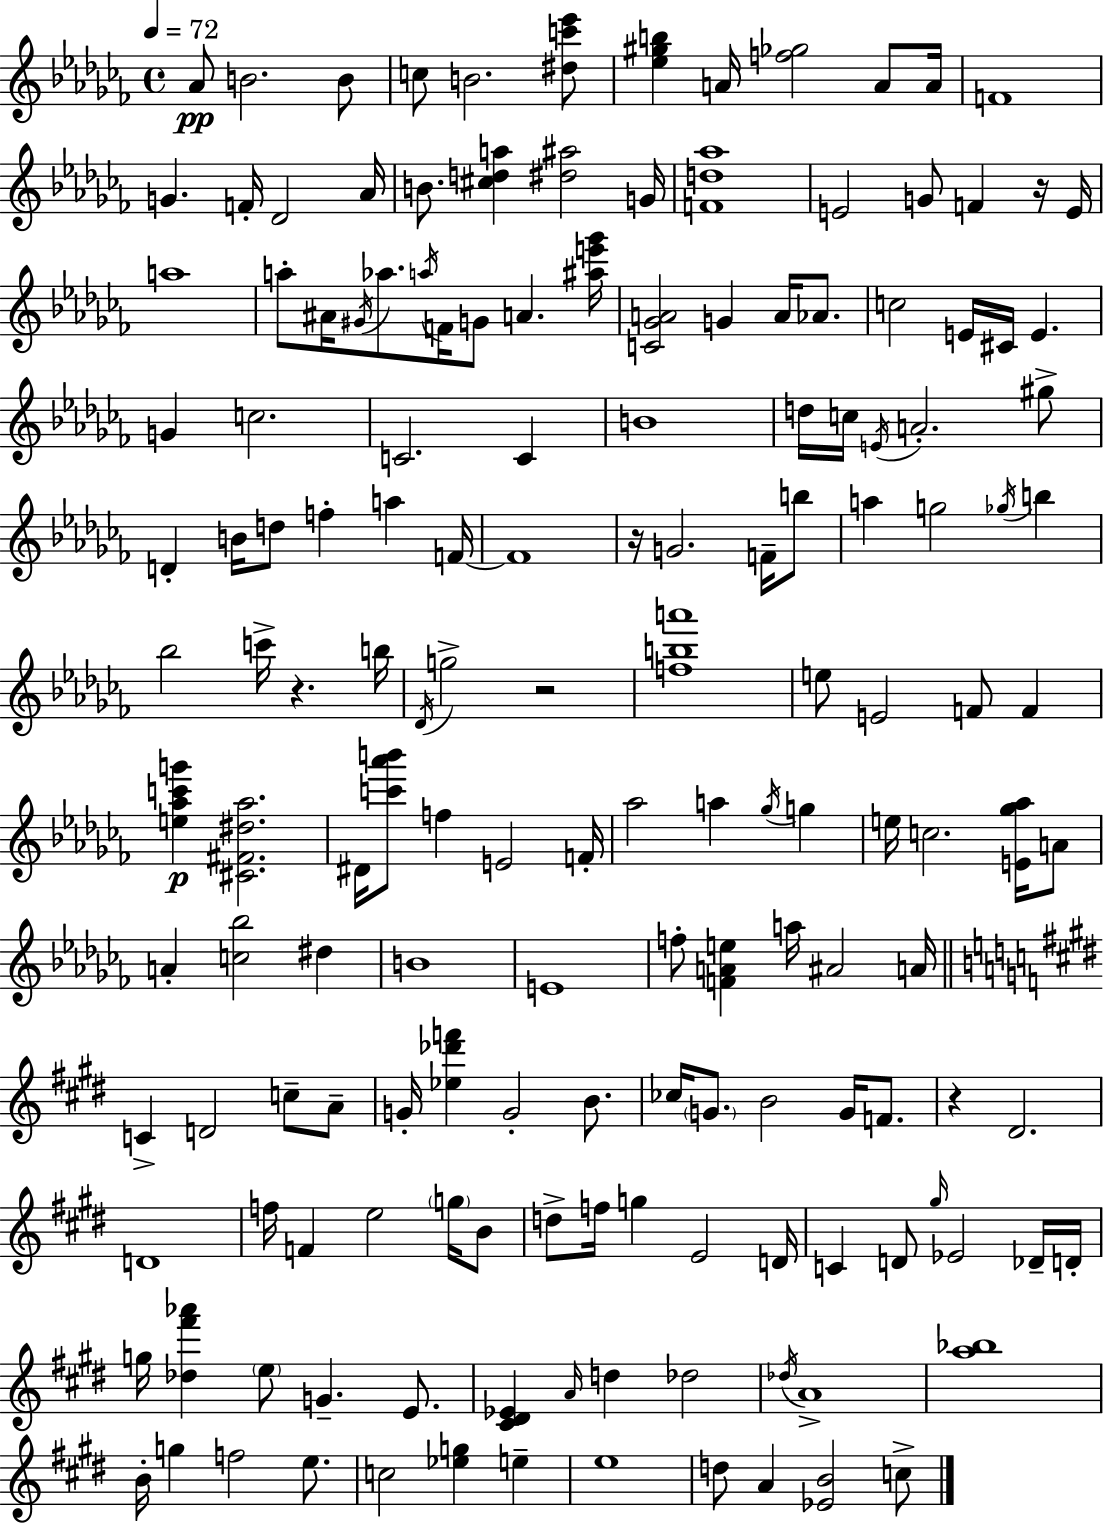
Ab4/e B4/h. B4/e C5/e B4/h. [D#5,C6,Eb6]/e [Eb5,G#5,B5]/q A4/s [F5,Gb5]/h A4/e A4/s F4/w G4/q. F4/s Db4/h Ab4/s B4/e. [C#5,D5,A5]/q [D#5,A#5]/h G4/s [F4,D5,Ab5]/w E4/h G4/e F4/q R/s E4/s A5/w A5/e A#4/s {G#4/s} Ab5/e. {A5/s} F4/s G4/e A4/q. [A#5,E6,Gb6]/s [C4,Gb4,A4]/h G4/q A4/s Ab4/e. C5/h E4/s C#4/s E4/q. G4/q C5/h. C4/h. C4/q B4/w D5/s C5/s {E4/s} A4/h. G#5/e D4/q B4/s D5/e F5/q A5/q F4/s F4/w R/s G4/h. F4/s B5/e A5/q G5/h {Gb5/s} B5/q Bb5/h C6/s R/q. B5/s {Db4/s} G5/h R/h [F5,B5,A6]/w E5/e E4/h F4/e F4/q [E5,Ab5,C6,G6]/q [C#4,F#4,D#5,Ab5]/h. D#4/s [C6,Ab6,B6]/e F5/q E4/h F4/s Ab5/h A5/q {Gb5/s} G5/q E5/s C5/h. [E4,Gb5,Ab5]/s A4/e A4/q [C5,Bb5]/h D#5/q B4/w E4/w F5/e [F4,A4,E5]/q A5/s A#4/h A4/s C4/q D4/h C5/e A4/e G4/s [Eb5,Db6,F6]/q G4/h B4/e. Cb5/s G4/e. B4/h G4/s F4/e. R/q D#4/h. D4/w F5/s F4/q E5/h G5/s B4/e D5/e F5/s G5/q E4/h D4/s C4/q D4/e {G#5/s} Eb4/h Db4/s D4/s G5/s [Db5,F#6,Ab6]/q E5/e G4/q. E4/e. [C#4,D#4,Eb4]/q {A4/s} D5/q Db5/h {Db5/s} A4/w [A5,Bb5]/w B4/s G5/q F5/h E5/e. C5/h [Eb5,G5]/q E5/q E5/w D5/e A4/q [Eb4,B4]/h C5/e